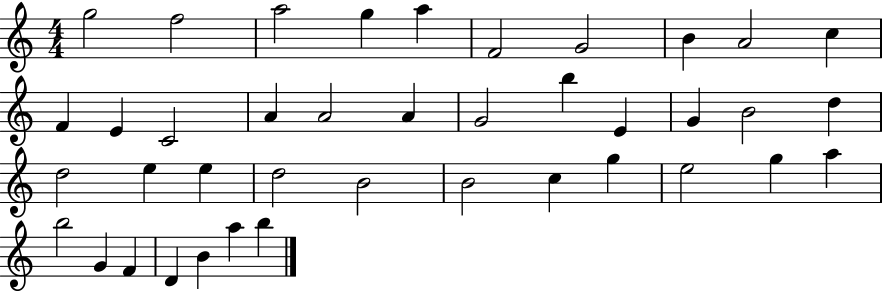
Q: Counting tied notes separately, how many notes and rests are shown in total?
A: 40